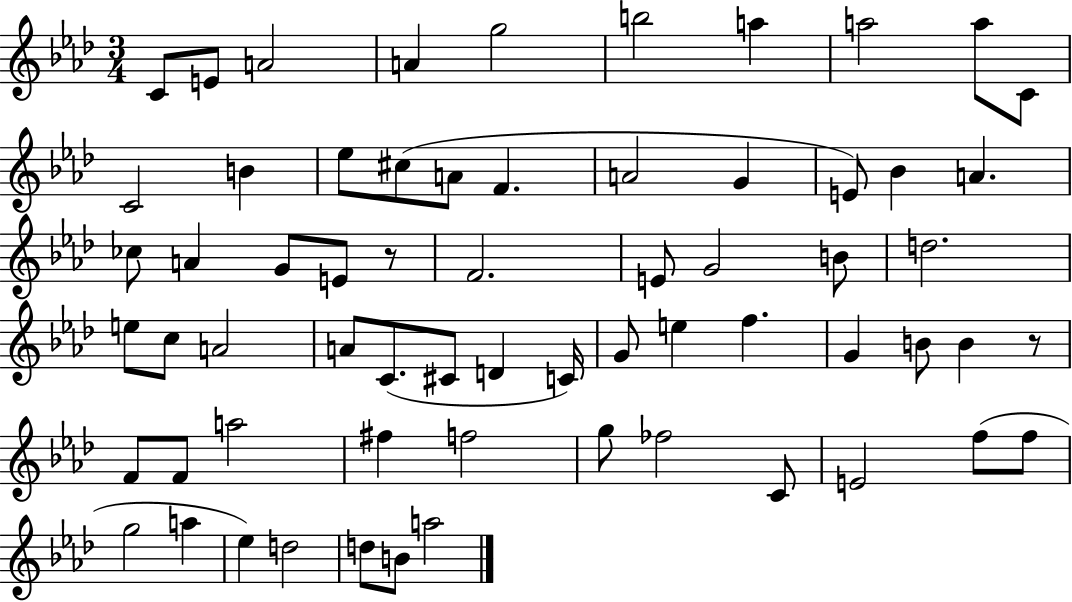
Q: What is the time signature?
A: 3/4